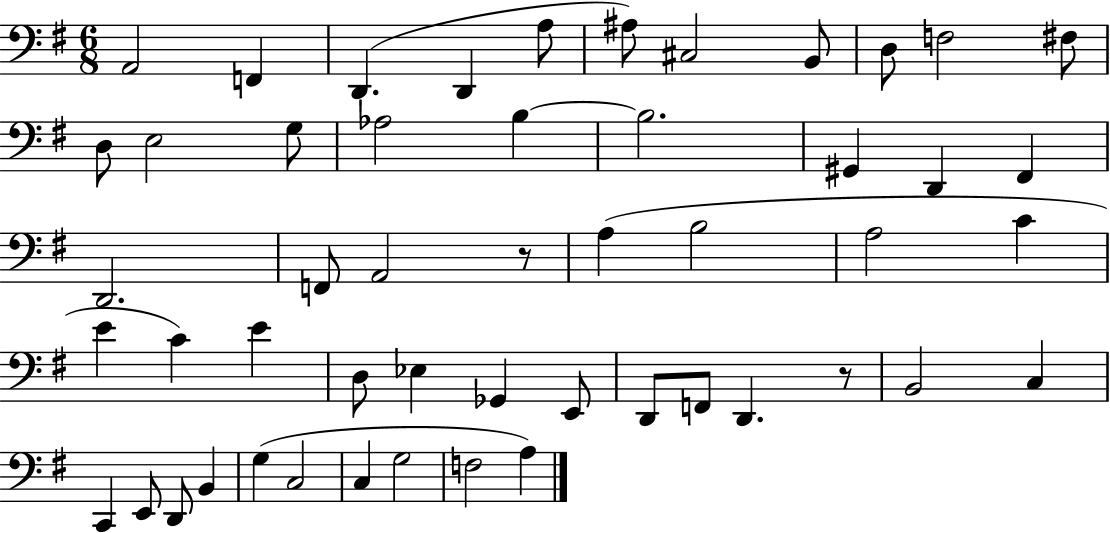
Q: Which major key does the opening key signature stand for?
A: G major